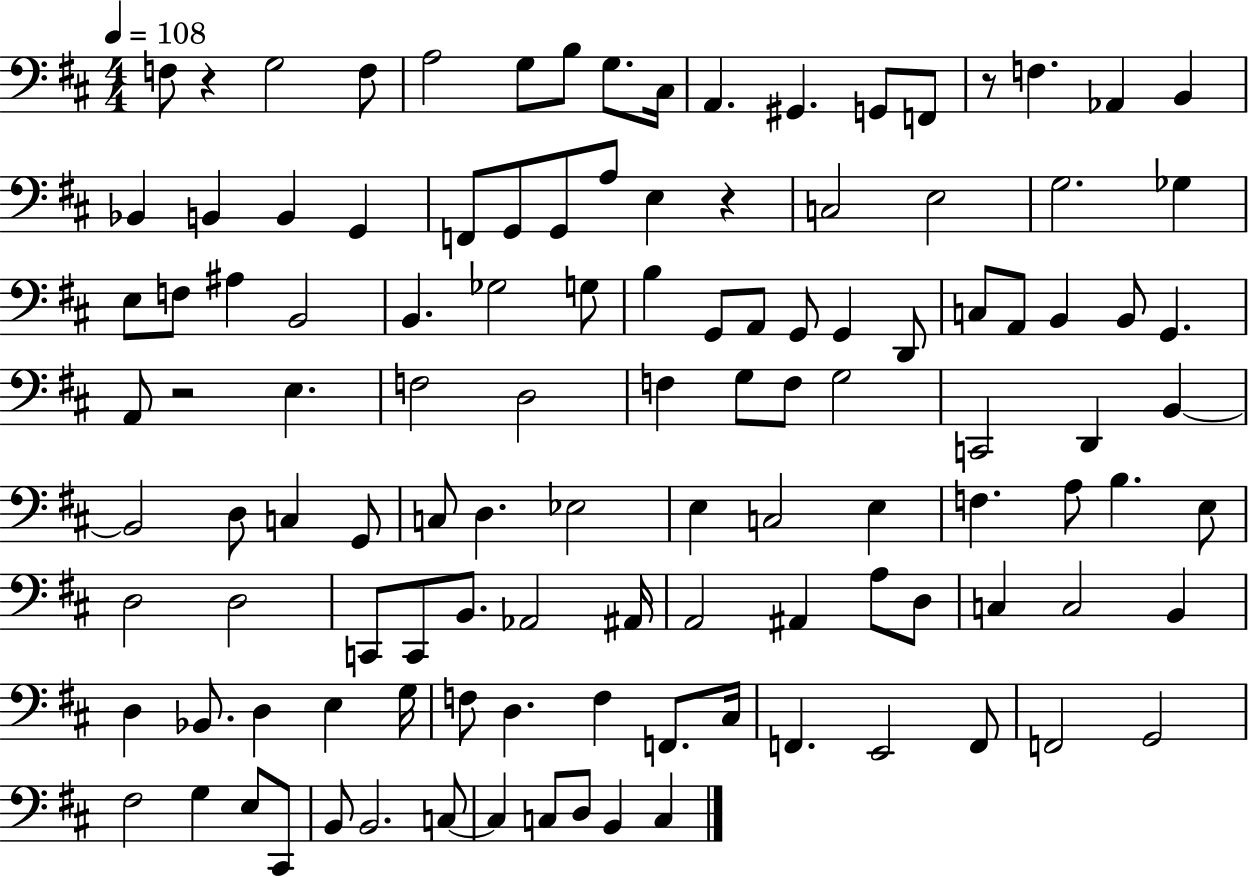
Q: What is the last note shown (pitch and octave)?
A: C3